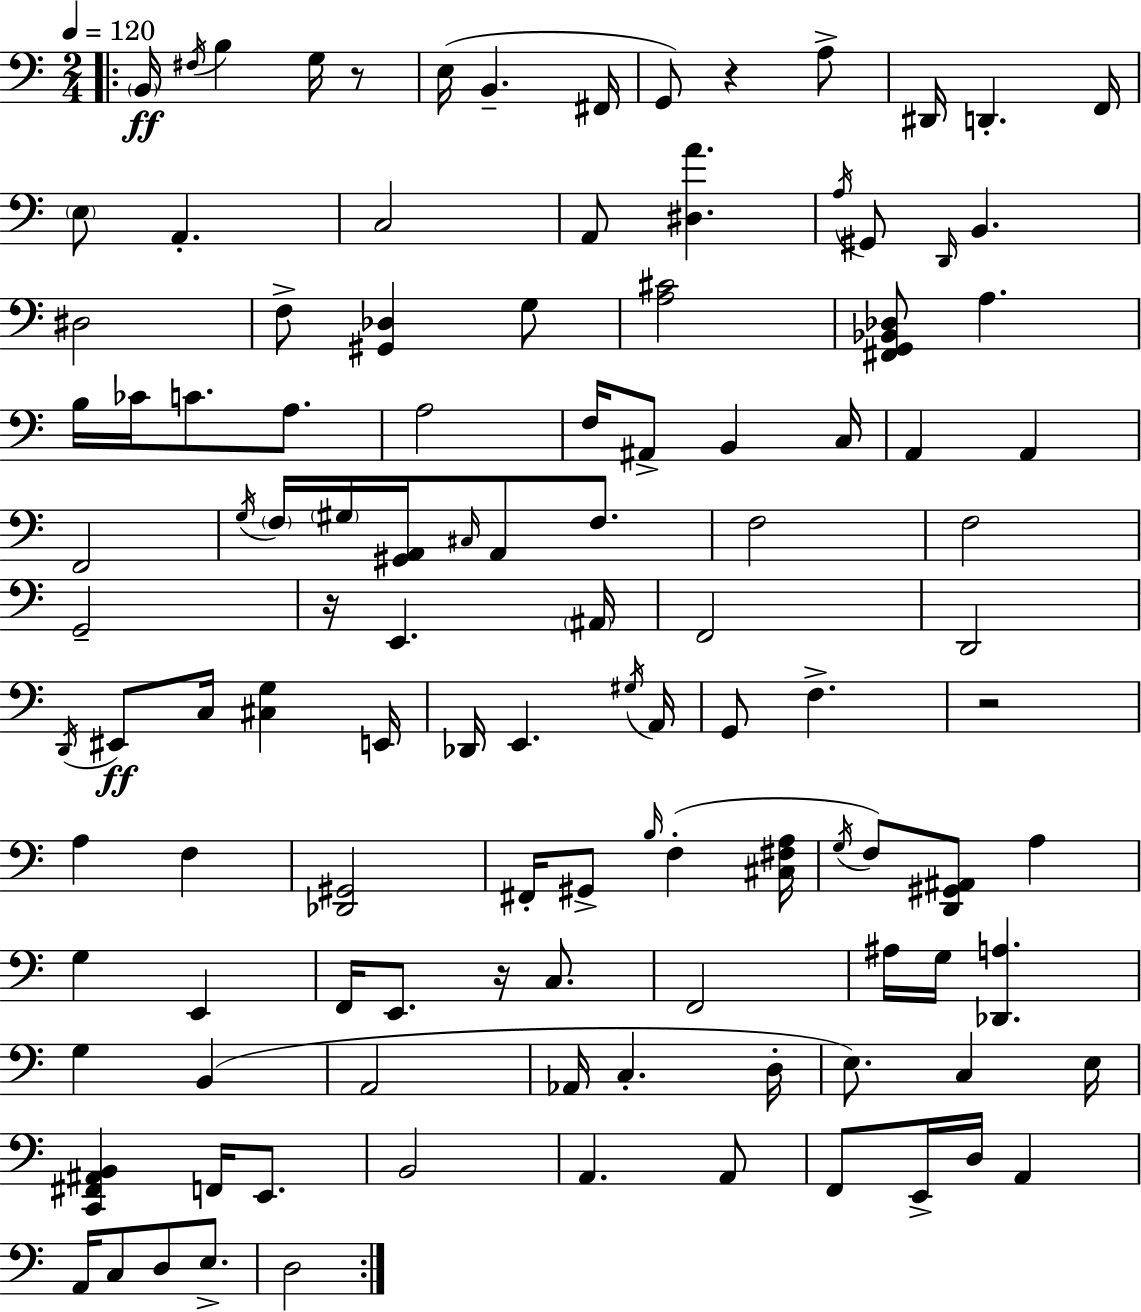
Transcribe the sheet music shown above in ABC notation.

X:1
T:
M:2/4
L:1/8
Q:1/4=120
K:Am clef=bass
|: !ff!B,,/2 {/^F,/2} B,2 G,/2 z | (E,/2 !tenuto!B,,3 ^F,,/2 | G,,) z2 !accent!A, | ^D,,/2 .=D,,3 F,,/2 |
E, .A,,3 | C,4 | A,, [^D,A]3 | {/A,/2} ^G,, {D,,/2} B,,3 |
^D,4 | !accent!F, [^G,,_D,]2 =G, | [A,^C]4 | [^F,,G,,_B,,_D,] A,3 |
B,/2 _C/2 =C3/2 A,3/2 | A,4 | F,/2 !accent!^A,, B,,2 C,/2 | A,,2 A,,2 |
F,,4 | {/G,/2} F,/2 ^G,/2 [^G,,A,,]/2 {^C,/2} A,, F,3/2 | F,4 | F,4 |
!tenuto!G,,4 | z/2 E,,3 ^A,,/2 | F,,4 | D,,4 |
{/D,,/2} !ff!^E,, C,/2 [^C,G,]2 =E,,/2 | _D,,/2 E,,3 {/^G,/2} A,,/2 | G,, !accent!F,3 | z4 |
A,2 F,2 | [_D,,^G,,]4 | .^F,,/2 !accent!^G,, {B,/2} (.=F,2 [^C,^F,A,]/2 | {/G,/2} F,) [D,,^G,,^A,,] =A,2 |
G,2 E,,2 | F,,/2 E,,3/2 z/2 C,3/2 | F,,4 | ^A,/2 G,/2 [_D,,=A,]3 |
G,2 (B,,2 | A,,4 | _A,,/2 .C,3 .D,/2 | E,3/2) C,2 E,/2 |
[C,,^F,,^A,,B,,]2 =F,,/2 E,,3/2 | B,,4 | A,,3 A,, | F,, !accent!E,,/2 D,/2 A,,2 |
A,,/2 C, D, !accent!E,3/2 | D,4 :|